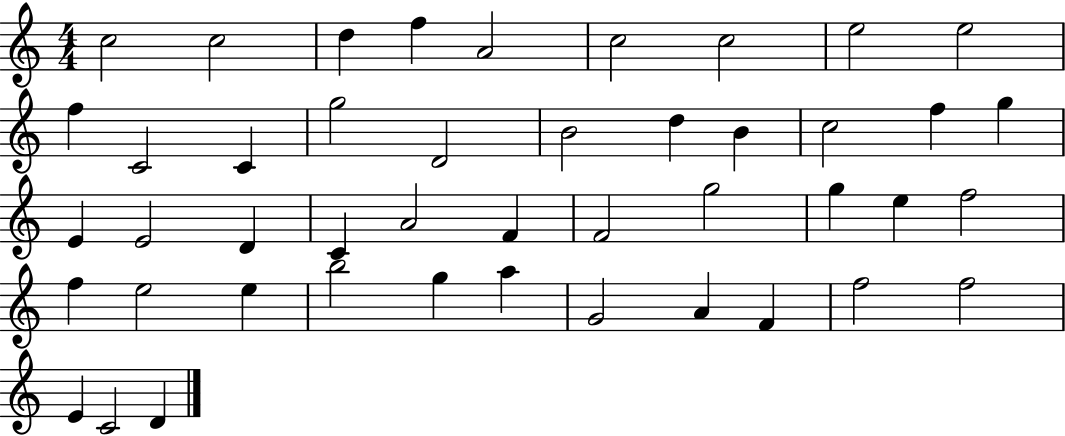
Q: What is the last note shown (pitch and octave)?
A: D4